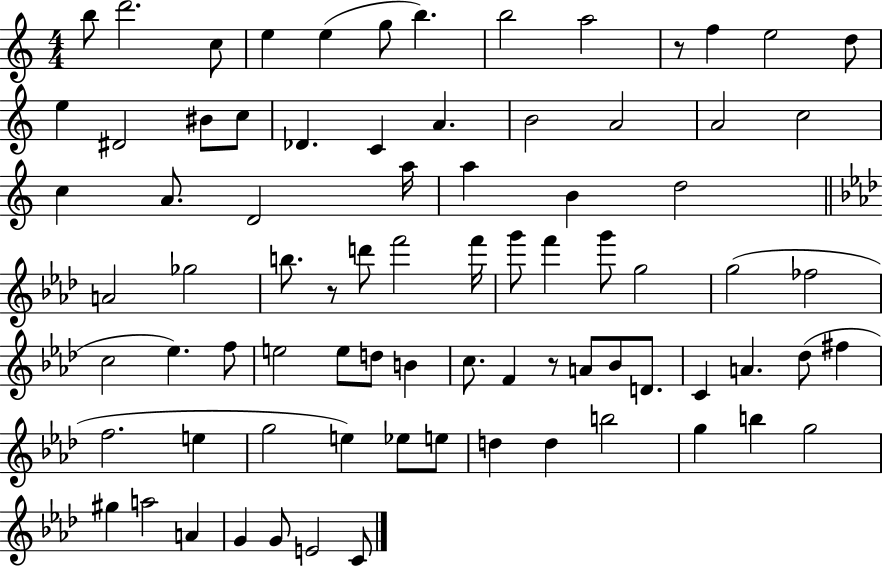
{
  \clef treble
  \numericTimeSignature
  \time 4/4
  \key c \major
  b''8 d'''2. c''8 | e''4 e''4( g''8 b''4.) | b''2 a''2 | r8 f''4 e''2 d''8 | \break e''4 dis'2 bis'8 c''8 | des'4. c'4 a'4. | b'2 a'2 | a'2 c''2 | \break c''4 a'8. d'2 a''16 | a''4 b'4 d''2 | \bar "||" \break \key aes \major a'2 ges''2 | b''8. r8 d'''8 f'''2 f'''16 | g'''8 f'''4 g'''8 g''2 | g''2( fes''2 | \break c''2 ees''4.) f''8 | e''2 e''8 d''8 b'4 | c''8. f'4 r8 a'8 bes'8 d'8. | c'4 a'4. des''8( fis''4 | \break f''2. e''4 | g''2 e''4) ees''8 e''8 | d''4 d''4 b''2 | g''4 b''4 g''2 | \break gis''4 a''2 a'4 | g'4 g'8 e'2 c'8 | \bar "|."
}